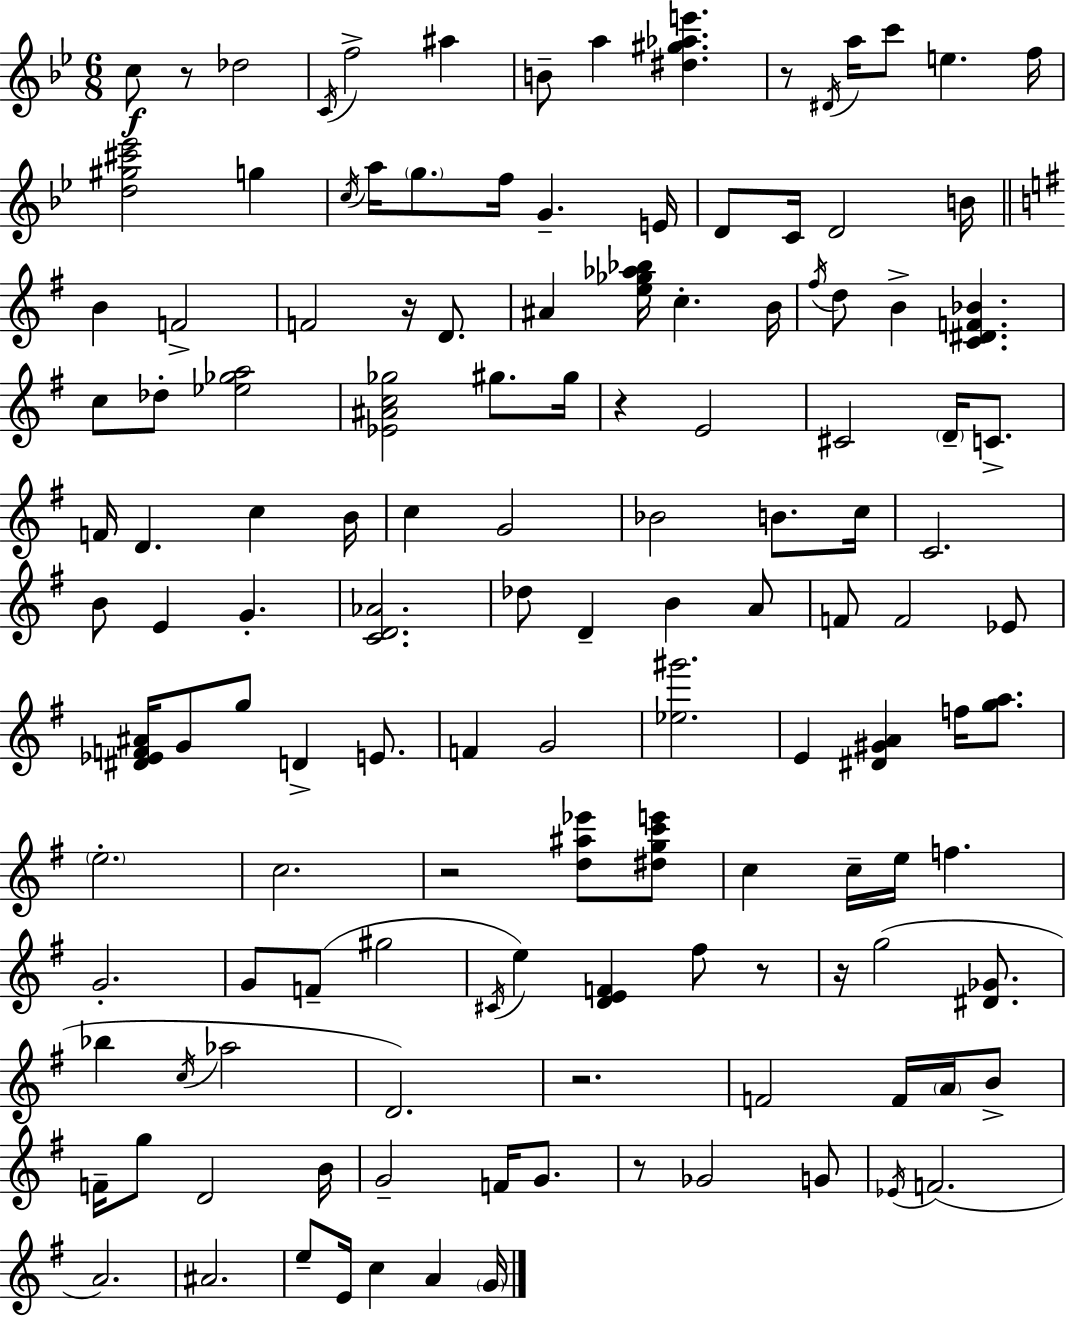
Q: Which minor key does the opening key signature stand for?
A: G minor